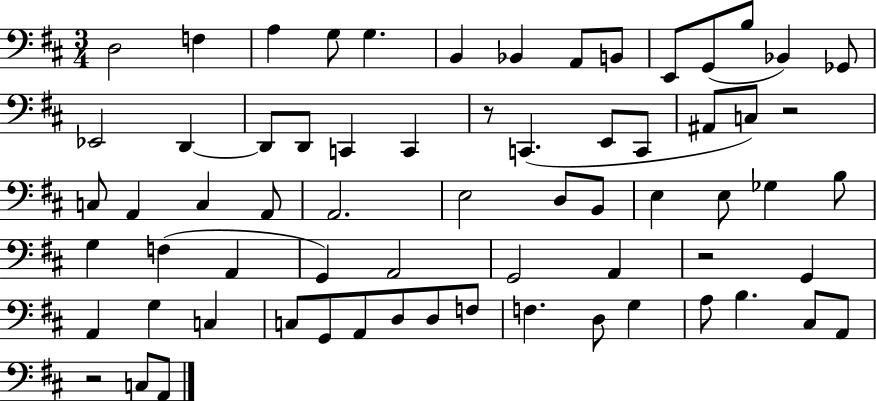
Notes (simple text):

D3/h F3/q A3/q G3/e G3/q. B2/q Bb2/q A2/e B2/e E2/e G2/e B3/e Bb2/q Gb2/e Eb2/h D2/q D2/e D2/e C2/q C2/q R/e C2/q. E2/e C2/e A#2/e C3/e R/h C3/e A2/q C3/q A2/e A2/h. E3/h D3/e B2/e E3/q E3/e Gb3/q B3/e G3/q F3/q A2/q G2/q A2/h G2/h A2/q R/h G2/q A2/q G3/q C3/q C3/e G2/e A2/e D3/e D3/e F3/e F3/q. D3/e G3/q A3/e B3/q. C#3/e A2/e R/h C3/e A2/e